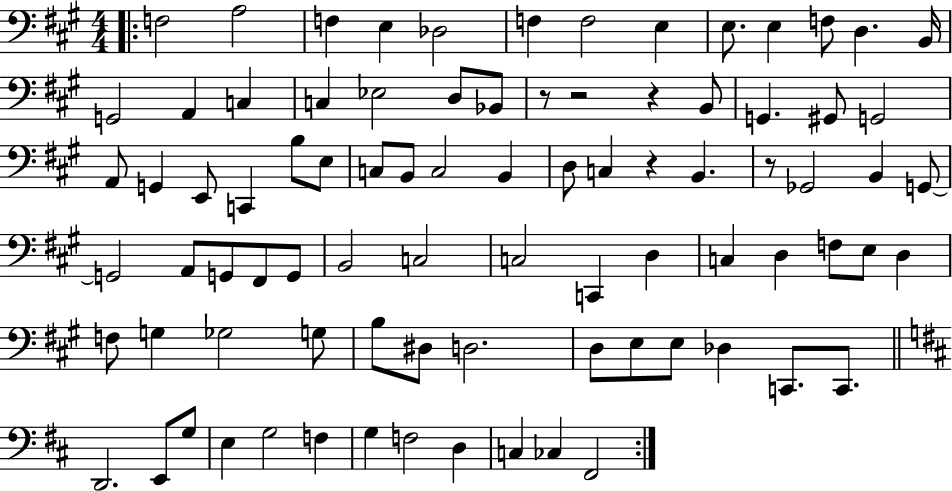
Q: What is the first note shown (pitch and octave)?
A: F3